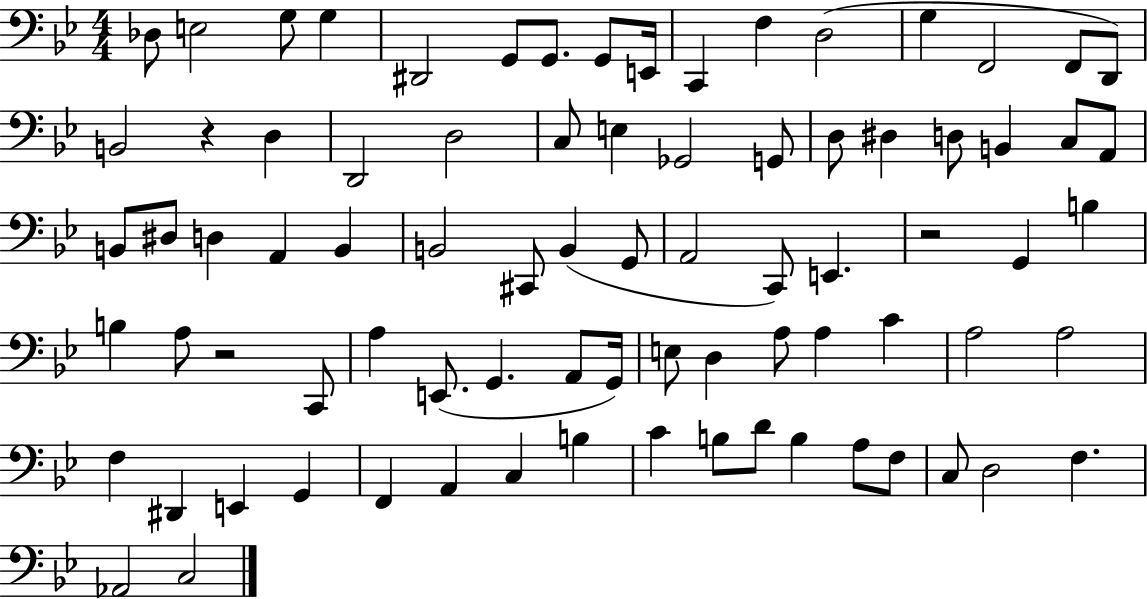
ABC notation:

X:1
T:
M:4/4
L:1/8
K:Bb clef=bass
_D, =E,4 G, G,2 | ^D,,4 G,, G,,3/2 G,, =E,,/2 | C,,2 F,2 (D,4 | G,2 F,,4 F,, D,,) |
=B,,4 z2 D,2 | D,,4 D,4 | C, =E,2 _G,,4 =G,, | D, ^D,2 =D, =B,,2 C, A,, |
=B,, ^D, =D,2 A,,2 =B,,2 | =B,,4 ^C,, (=B,,2 G,, | A,,4 C,,) =E,,3 | z4 G,,2 =B,2 |
=B,2 A, z4 C,, | A,2 (=E,,3/2 G,,3 A,, G,,/2) | =E, D,2 A, A,2 C2 | A,4 A,4 |
F,2 ^D,,2 =E,,2 G,,2 | F,,2 A,,2 C,2 =B,2 | C2 =B, D =B,2 A, F, | C, D,4 F,3 |
_A,,4 C,4 |]